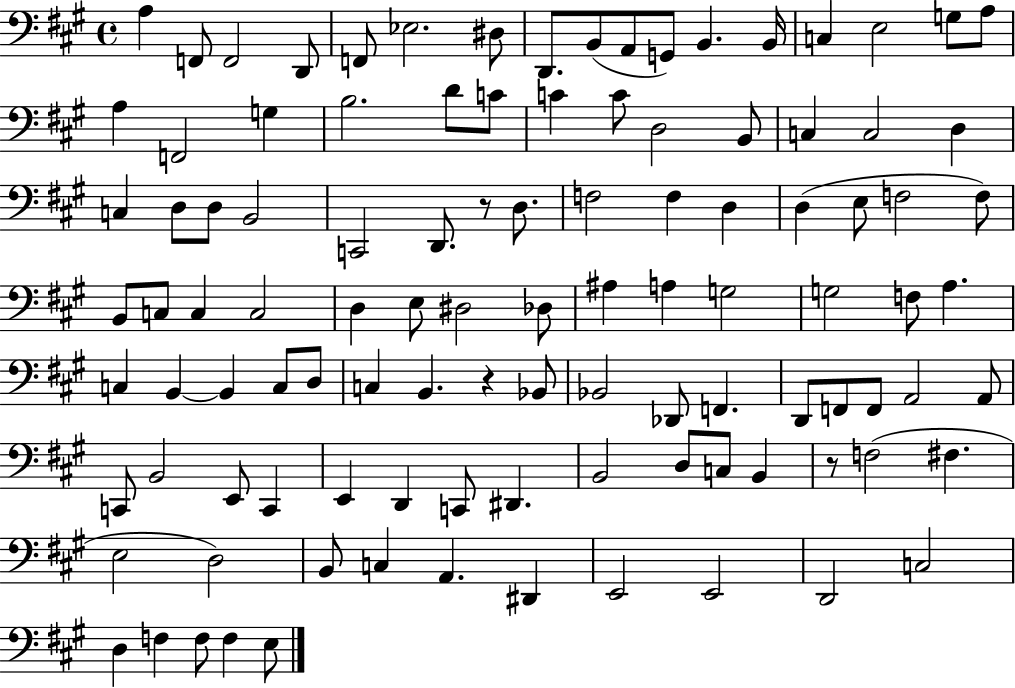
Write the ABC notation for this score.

X:1
T:
M:C
L:1/8
K:A clef=bass
A,2 =F,, =F,,4 D,, | =F,, _E,6 ^D, | D,,3/2 (B,, A,, =G,,) B,,3 B,,/2 | =C,2 E,4 =G, A, |
A,2 =F,,4 =G,2 | B,6 D =C | =C2 =C D,4 B,, | =C,2 =C,4 D,2 |
=C,2 D, D, B,,4 | =C,,4 D,,3/2 z D,3/2 | =F,4 =F,2 D,2 | (D,2 E, =F,4 =F,) |
B,, =C, =C,2 =C,4 | D,2 E, ^D,4 _D, | ^A,2 =A,2 =G,4 | =G,4 =F, A,3 |
=C,2 B,,2- B,,2 =C, D, | =C,2 B,,3 z2 _B,, | _B,,4 _D,, =F,,3 | D,, =F,, =F,, A,,4 A,, |
=C,, B,,4 E,, =C,,2 | E,,2 D,,2 =C,, ^D,,3 | B,,4 D, =C, B,,2 | z (=F,4 ^F,3 |
E,4 D,4) | B,, =C,2 A,,3 ^D,,2 | E,,4 E,,4 | D,,4 =C,4 |
D,2 =F,2 =F, =F,2 E, |]